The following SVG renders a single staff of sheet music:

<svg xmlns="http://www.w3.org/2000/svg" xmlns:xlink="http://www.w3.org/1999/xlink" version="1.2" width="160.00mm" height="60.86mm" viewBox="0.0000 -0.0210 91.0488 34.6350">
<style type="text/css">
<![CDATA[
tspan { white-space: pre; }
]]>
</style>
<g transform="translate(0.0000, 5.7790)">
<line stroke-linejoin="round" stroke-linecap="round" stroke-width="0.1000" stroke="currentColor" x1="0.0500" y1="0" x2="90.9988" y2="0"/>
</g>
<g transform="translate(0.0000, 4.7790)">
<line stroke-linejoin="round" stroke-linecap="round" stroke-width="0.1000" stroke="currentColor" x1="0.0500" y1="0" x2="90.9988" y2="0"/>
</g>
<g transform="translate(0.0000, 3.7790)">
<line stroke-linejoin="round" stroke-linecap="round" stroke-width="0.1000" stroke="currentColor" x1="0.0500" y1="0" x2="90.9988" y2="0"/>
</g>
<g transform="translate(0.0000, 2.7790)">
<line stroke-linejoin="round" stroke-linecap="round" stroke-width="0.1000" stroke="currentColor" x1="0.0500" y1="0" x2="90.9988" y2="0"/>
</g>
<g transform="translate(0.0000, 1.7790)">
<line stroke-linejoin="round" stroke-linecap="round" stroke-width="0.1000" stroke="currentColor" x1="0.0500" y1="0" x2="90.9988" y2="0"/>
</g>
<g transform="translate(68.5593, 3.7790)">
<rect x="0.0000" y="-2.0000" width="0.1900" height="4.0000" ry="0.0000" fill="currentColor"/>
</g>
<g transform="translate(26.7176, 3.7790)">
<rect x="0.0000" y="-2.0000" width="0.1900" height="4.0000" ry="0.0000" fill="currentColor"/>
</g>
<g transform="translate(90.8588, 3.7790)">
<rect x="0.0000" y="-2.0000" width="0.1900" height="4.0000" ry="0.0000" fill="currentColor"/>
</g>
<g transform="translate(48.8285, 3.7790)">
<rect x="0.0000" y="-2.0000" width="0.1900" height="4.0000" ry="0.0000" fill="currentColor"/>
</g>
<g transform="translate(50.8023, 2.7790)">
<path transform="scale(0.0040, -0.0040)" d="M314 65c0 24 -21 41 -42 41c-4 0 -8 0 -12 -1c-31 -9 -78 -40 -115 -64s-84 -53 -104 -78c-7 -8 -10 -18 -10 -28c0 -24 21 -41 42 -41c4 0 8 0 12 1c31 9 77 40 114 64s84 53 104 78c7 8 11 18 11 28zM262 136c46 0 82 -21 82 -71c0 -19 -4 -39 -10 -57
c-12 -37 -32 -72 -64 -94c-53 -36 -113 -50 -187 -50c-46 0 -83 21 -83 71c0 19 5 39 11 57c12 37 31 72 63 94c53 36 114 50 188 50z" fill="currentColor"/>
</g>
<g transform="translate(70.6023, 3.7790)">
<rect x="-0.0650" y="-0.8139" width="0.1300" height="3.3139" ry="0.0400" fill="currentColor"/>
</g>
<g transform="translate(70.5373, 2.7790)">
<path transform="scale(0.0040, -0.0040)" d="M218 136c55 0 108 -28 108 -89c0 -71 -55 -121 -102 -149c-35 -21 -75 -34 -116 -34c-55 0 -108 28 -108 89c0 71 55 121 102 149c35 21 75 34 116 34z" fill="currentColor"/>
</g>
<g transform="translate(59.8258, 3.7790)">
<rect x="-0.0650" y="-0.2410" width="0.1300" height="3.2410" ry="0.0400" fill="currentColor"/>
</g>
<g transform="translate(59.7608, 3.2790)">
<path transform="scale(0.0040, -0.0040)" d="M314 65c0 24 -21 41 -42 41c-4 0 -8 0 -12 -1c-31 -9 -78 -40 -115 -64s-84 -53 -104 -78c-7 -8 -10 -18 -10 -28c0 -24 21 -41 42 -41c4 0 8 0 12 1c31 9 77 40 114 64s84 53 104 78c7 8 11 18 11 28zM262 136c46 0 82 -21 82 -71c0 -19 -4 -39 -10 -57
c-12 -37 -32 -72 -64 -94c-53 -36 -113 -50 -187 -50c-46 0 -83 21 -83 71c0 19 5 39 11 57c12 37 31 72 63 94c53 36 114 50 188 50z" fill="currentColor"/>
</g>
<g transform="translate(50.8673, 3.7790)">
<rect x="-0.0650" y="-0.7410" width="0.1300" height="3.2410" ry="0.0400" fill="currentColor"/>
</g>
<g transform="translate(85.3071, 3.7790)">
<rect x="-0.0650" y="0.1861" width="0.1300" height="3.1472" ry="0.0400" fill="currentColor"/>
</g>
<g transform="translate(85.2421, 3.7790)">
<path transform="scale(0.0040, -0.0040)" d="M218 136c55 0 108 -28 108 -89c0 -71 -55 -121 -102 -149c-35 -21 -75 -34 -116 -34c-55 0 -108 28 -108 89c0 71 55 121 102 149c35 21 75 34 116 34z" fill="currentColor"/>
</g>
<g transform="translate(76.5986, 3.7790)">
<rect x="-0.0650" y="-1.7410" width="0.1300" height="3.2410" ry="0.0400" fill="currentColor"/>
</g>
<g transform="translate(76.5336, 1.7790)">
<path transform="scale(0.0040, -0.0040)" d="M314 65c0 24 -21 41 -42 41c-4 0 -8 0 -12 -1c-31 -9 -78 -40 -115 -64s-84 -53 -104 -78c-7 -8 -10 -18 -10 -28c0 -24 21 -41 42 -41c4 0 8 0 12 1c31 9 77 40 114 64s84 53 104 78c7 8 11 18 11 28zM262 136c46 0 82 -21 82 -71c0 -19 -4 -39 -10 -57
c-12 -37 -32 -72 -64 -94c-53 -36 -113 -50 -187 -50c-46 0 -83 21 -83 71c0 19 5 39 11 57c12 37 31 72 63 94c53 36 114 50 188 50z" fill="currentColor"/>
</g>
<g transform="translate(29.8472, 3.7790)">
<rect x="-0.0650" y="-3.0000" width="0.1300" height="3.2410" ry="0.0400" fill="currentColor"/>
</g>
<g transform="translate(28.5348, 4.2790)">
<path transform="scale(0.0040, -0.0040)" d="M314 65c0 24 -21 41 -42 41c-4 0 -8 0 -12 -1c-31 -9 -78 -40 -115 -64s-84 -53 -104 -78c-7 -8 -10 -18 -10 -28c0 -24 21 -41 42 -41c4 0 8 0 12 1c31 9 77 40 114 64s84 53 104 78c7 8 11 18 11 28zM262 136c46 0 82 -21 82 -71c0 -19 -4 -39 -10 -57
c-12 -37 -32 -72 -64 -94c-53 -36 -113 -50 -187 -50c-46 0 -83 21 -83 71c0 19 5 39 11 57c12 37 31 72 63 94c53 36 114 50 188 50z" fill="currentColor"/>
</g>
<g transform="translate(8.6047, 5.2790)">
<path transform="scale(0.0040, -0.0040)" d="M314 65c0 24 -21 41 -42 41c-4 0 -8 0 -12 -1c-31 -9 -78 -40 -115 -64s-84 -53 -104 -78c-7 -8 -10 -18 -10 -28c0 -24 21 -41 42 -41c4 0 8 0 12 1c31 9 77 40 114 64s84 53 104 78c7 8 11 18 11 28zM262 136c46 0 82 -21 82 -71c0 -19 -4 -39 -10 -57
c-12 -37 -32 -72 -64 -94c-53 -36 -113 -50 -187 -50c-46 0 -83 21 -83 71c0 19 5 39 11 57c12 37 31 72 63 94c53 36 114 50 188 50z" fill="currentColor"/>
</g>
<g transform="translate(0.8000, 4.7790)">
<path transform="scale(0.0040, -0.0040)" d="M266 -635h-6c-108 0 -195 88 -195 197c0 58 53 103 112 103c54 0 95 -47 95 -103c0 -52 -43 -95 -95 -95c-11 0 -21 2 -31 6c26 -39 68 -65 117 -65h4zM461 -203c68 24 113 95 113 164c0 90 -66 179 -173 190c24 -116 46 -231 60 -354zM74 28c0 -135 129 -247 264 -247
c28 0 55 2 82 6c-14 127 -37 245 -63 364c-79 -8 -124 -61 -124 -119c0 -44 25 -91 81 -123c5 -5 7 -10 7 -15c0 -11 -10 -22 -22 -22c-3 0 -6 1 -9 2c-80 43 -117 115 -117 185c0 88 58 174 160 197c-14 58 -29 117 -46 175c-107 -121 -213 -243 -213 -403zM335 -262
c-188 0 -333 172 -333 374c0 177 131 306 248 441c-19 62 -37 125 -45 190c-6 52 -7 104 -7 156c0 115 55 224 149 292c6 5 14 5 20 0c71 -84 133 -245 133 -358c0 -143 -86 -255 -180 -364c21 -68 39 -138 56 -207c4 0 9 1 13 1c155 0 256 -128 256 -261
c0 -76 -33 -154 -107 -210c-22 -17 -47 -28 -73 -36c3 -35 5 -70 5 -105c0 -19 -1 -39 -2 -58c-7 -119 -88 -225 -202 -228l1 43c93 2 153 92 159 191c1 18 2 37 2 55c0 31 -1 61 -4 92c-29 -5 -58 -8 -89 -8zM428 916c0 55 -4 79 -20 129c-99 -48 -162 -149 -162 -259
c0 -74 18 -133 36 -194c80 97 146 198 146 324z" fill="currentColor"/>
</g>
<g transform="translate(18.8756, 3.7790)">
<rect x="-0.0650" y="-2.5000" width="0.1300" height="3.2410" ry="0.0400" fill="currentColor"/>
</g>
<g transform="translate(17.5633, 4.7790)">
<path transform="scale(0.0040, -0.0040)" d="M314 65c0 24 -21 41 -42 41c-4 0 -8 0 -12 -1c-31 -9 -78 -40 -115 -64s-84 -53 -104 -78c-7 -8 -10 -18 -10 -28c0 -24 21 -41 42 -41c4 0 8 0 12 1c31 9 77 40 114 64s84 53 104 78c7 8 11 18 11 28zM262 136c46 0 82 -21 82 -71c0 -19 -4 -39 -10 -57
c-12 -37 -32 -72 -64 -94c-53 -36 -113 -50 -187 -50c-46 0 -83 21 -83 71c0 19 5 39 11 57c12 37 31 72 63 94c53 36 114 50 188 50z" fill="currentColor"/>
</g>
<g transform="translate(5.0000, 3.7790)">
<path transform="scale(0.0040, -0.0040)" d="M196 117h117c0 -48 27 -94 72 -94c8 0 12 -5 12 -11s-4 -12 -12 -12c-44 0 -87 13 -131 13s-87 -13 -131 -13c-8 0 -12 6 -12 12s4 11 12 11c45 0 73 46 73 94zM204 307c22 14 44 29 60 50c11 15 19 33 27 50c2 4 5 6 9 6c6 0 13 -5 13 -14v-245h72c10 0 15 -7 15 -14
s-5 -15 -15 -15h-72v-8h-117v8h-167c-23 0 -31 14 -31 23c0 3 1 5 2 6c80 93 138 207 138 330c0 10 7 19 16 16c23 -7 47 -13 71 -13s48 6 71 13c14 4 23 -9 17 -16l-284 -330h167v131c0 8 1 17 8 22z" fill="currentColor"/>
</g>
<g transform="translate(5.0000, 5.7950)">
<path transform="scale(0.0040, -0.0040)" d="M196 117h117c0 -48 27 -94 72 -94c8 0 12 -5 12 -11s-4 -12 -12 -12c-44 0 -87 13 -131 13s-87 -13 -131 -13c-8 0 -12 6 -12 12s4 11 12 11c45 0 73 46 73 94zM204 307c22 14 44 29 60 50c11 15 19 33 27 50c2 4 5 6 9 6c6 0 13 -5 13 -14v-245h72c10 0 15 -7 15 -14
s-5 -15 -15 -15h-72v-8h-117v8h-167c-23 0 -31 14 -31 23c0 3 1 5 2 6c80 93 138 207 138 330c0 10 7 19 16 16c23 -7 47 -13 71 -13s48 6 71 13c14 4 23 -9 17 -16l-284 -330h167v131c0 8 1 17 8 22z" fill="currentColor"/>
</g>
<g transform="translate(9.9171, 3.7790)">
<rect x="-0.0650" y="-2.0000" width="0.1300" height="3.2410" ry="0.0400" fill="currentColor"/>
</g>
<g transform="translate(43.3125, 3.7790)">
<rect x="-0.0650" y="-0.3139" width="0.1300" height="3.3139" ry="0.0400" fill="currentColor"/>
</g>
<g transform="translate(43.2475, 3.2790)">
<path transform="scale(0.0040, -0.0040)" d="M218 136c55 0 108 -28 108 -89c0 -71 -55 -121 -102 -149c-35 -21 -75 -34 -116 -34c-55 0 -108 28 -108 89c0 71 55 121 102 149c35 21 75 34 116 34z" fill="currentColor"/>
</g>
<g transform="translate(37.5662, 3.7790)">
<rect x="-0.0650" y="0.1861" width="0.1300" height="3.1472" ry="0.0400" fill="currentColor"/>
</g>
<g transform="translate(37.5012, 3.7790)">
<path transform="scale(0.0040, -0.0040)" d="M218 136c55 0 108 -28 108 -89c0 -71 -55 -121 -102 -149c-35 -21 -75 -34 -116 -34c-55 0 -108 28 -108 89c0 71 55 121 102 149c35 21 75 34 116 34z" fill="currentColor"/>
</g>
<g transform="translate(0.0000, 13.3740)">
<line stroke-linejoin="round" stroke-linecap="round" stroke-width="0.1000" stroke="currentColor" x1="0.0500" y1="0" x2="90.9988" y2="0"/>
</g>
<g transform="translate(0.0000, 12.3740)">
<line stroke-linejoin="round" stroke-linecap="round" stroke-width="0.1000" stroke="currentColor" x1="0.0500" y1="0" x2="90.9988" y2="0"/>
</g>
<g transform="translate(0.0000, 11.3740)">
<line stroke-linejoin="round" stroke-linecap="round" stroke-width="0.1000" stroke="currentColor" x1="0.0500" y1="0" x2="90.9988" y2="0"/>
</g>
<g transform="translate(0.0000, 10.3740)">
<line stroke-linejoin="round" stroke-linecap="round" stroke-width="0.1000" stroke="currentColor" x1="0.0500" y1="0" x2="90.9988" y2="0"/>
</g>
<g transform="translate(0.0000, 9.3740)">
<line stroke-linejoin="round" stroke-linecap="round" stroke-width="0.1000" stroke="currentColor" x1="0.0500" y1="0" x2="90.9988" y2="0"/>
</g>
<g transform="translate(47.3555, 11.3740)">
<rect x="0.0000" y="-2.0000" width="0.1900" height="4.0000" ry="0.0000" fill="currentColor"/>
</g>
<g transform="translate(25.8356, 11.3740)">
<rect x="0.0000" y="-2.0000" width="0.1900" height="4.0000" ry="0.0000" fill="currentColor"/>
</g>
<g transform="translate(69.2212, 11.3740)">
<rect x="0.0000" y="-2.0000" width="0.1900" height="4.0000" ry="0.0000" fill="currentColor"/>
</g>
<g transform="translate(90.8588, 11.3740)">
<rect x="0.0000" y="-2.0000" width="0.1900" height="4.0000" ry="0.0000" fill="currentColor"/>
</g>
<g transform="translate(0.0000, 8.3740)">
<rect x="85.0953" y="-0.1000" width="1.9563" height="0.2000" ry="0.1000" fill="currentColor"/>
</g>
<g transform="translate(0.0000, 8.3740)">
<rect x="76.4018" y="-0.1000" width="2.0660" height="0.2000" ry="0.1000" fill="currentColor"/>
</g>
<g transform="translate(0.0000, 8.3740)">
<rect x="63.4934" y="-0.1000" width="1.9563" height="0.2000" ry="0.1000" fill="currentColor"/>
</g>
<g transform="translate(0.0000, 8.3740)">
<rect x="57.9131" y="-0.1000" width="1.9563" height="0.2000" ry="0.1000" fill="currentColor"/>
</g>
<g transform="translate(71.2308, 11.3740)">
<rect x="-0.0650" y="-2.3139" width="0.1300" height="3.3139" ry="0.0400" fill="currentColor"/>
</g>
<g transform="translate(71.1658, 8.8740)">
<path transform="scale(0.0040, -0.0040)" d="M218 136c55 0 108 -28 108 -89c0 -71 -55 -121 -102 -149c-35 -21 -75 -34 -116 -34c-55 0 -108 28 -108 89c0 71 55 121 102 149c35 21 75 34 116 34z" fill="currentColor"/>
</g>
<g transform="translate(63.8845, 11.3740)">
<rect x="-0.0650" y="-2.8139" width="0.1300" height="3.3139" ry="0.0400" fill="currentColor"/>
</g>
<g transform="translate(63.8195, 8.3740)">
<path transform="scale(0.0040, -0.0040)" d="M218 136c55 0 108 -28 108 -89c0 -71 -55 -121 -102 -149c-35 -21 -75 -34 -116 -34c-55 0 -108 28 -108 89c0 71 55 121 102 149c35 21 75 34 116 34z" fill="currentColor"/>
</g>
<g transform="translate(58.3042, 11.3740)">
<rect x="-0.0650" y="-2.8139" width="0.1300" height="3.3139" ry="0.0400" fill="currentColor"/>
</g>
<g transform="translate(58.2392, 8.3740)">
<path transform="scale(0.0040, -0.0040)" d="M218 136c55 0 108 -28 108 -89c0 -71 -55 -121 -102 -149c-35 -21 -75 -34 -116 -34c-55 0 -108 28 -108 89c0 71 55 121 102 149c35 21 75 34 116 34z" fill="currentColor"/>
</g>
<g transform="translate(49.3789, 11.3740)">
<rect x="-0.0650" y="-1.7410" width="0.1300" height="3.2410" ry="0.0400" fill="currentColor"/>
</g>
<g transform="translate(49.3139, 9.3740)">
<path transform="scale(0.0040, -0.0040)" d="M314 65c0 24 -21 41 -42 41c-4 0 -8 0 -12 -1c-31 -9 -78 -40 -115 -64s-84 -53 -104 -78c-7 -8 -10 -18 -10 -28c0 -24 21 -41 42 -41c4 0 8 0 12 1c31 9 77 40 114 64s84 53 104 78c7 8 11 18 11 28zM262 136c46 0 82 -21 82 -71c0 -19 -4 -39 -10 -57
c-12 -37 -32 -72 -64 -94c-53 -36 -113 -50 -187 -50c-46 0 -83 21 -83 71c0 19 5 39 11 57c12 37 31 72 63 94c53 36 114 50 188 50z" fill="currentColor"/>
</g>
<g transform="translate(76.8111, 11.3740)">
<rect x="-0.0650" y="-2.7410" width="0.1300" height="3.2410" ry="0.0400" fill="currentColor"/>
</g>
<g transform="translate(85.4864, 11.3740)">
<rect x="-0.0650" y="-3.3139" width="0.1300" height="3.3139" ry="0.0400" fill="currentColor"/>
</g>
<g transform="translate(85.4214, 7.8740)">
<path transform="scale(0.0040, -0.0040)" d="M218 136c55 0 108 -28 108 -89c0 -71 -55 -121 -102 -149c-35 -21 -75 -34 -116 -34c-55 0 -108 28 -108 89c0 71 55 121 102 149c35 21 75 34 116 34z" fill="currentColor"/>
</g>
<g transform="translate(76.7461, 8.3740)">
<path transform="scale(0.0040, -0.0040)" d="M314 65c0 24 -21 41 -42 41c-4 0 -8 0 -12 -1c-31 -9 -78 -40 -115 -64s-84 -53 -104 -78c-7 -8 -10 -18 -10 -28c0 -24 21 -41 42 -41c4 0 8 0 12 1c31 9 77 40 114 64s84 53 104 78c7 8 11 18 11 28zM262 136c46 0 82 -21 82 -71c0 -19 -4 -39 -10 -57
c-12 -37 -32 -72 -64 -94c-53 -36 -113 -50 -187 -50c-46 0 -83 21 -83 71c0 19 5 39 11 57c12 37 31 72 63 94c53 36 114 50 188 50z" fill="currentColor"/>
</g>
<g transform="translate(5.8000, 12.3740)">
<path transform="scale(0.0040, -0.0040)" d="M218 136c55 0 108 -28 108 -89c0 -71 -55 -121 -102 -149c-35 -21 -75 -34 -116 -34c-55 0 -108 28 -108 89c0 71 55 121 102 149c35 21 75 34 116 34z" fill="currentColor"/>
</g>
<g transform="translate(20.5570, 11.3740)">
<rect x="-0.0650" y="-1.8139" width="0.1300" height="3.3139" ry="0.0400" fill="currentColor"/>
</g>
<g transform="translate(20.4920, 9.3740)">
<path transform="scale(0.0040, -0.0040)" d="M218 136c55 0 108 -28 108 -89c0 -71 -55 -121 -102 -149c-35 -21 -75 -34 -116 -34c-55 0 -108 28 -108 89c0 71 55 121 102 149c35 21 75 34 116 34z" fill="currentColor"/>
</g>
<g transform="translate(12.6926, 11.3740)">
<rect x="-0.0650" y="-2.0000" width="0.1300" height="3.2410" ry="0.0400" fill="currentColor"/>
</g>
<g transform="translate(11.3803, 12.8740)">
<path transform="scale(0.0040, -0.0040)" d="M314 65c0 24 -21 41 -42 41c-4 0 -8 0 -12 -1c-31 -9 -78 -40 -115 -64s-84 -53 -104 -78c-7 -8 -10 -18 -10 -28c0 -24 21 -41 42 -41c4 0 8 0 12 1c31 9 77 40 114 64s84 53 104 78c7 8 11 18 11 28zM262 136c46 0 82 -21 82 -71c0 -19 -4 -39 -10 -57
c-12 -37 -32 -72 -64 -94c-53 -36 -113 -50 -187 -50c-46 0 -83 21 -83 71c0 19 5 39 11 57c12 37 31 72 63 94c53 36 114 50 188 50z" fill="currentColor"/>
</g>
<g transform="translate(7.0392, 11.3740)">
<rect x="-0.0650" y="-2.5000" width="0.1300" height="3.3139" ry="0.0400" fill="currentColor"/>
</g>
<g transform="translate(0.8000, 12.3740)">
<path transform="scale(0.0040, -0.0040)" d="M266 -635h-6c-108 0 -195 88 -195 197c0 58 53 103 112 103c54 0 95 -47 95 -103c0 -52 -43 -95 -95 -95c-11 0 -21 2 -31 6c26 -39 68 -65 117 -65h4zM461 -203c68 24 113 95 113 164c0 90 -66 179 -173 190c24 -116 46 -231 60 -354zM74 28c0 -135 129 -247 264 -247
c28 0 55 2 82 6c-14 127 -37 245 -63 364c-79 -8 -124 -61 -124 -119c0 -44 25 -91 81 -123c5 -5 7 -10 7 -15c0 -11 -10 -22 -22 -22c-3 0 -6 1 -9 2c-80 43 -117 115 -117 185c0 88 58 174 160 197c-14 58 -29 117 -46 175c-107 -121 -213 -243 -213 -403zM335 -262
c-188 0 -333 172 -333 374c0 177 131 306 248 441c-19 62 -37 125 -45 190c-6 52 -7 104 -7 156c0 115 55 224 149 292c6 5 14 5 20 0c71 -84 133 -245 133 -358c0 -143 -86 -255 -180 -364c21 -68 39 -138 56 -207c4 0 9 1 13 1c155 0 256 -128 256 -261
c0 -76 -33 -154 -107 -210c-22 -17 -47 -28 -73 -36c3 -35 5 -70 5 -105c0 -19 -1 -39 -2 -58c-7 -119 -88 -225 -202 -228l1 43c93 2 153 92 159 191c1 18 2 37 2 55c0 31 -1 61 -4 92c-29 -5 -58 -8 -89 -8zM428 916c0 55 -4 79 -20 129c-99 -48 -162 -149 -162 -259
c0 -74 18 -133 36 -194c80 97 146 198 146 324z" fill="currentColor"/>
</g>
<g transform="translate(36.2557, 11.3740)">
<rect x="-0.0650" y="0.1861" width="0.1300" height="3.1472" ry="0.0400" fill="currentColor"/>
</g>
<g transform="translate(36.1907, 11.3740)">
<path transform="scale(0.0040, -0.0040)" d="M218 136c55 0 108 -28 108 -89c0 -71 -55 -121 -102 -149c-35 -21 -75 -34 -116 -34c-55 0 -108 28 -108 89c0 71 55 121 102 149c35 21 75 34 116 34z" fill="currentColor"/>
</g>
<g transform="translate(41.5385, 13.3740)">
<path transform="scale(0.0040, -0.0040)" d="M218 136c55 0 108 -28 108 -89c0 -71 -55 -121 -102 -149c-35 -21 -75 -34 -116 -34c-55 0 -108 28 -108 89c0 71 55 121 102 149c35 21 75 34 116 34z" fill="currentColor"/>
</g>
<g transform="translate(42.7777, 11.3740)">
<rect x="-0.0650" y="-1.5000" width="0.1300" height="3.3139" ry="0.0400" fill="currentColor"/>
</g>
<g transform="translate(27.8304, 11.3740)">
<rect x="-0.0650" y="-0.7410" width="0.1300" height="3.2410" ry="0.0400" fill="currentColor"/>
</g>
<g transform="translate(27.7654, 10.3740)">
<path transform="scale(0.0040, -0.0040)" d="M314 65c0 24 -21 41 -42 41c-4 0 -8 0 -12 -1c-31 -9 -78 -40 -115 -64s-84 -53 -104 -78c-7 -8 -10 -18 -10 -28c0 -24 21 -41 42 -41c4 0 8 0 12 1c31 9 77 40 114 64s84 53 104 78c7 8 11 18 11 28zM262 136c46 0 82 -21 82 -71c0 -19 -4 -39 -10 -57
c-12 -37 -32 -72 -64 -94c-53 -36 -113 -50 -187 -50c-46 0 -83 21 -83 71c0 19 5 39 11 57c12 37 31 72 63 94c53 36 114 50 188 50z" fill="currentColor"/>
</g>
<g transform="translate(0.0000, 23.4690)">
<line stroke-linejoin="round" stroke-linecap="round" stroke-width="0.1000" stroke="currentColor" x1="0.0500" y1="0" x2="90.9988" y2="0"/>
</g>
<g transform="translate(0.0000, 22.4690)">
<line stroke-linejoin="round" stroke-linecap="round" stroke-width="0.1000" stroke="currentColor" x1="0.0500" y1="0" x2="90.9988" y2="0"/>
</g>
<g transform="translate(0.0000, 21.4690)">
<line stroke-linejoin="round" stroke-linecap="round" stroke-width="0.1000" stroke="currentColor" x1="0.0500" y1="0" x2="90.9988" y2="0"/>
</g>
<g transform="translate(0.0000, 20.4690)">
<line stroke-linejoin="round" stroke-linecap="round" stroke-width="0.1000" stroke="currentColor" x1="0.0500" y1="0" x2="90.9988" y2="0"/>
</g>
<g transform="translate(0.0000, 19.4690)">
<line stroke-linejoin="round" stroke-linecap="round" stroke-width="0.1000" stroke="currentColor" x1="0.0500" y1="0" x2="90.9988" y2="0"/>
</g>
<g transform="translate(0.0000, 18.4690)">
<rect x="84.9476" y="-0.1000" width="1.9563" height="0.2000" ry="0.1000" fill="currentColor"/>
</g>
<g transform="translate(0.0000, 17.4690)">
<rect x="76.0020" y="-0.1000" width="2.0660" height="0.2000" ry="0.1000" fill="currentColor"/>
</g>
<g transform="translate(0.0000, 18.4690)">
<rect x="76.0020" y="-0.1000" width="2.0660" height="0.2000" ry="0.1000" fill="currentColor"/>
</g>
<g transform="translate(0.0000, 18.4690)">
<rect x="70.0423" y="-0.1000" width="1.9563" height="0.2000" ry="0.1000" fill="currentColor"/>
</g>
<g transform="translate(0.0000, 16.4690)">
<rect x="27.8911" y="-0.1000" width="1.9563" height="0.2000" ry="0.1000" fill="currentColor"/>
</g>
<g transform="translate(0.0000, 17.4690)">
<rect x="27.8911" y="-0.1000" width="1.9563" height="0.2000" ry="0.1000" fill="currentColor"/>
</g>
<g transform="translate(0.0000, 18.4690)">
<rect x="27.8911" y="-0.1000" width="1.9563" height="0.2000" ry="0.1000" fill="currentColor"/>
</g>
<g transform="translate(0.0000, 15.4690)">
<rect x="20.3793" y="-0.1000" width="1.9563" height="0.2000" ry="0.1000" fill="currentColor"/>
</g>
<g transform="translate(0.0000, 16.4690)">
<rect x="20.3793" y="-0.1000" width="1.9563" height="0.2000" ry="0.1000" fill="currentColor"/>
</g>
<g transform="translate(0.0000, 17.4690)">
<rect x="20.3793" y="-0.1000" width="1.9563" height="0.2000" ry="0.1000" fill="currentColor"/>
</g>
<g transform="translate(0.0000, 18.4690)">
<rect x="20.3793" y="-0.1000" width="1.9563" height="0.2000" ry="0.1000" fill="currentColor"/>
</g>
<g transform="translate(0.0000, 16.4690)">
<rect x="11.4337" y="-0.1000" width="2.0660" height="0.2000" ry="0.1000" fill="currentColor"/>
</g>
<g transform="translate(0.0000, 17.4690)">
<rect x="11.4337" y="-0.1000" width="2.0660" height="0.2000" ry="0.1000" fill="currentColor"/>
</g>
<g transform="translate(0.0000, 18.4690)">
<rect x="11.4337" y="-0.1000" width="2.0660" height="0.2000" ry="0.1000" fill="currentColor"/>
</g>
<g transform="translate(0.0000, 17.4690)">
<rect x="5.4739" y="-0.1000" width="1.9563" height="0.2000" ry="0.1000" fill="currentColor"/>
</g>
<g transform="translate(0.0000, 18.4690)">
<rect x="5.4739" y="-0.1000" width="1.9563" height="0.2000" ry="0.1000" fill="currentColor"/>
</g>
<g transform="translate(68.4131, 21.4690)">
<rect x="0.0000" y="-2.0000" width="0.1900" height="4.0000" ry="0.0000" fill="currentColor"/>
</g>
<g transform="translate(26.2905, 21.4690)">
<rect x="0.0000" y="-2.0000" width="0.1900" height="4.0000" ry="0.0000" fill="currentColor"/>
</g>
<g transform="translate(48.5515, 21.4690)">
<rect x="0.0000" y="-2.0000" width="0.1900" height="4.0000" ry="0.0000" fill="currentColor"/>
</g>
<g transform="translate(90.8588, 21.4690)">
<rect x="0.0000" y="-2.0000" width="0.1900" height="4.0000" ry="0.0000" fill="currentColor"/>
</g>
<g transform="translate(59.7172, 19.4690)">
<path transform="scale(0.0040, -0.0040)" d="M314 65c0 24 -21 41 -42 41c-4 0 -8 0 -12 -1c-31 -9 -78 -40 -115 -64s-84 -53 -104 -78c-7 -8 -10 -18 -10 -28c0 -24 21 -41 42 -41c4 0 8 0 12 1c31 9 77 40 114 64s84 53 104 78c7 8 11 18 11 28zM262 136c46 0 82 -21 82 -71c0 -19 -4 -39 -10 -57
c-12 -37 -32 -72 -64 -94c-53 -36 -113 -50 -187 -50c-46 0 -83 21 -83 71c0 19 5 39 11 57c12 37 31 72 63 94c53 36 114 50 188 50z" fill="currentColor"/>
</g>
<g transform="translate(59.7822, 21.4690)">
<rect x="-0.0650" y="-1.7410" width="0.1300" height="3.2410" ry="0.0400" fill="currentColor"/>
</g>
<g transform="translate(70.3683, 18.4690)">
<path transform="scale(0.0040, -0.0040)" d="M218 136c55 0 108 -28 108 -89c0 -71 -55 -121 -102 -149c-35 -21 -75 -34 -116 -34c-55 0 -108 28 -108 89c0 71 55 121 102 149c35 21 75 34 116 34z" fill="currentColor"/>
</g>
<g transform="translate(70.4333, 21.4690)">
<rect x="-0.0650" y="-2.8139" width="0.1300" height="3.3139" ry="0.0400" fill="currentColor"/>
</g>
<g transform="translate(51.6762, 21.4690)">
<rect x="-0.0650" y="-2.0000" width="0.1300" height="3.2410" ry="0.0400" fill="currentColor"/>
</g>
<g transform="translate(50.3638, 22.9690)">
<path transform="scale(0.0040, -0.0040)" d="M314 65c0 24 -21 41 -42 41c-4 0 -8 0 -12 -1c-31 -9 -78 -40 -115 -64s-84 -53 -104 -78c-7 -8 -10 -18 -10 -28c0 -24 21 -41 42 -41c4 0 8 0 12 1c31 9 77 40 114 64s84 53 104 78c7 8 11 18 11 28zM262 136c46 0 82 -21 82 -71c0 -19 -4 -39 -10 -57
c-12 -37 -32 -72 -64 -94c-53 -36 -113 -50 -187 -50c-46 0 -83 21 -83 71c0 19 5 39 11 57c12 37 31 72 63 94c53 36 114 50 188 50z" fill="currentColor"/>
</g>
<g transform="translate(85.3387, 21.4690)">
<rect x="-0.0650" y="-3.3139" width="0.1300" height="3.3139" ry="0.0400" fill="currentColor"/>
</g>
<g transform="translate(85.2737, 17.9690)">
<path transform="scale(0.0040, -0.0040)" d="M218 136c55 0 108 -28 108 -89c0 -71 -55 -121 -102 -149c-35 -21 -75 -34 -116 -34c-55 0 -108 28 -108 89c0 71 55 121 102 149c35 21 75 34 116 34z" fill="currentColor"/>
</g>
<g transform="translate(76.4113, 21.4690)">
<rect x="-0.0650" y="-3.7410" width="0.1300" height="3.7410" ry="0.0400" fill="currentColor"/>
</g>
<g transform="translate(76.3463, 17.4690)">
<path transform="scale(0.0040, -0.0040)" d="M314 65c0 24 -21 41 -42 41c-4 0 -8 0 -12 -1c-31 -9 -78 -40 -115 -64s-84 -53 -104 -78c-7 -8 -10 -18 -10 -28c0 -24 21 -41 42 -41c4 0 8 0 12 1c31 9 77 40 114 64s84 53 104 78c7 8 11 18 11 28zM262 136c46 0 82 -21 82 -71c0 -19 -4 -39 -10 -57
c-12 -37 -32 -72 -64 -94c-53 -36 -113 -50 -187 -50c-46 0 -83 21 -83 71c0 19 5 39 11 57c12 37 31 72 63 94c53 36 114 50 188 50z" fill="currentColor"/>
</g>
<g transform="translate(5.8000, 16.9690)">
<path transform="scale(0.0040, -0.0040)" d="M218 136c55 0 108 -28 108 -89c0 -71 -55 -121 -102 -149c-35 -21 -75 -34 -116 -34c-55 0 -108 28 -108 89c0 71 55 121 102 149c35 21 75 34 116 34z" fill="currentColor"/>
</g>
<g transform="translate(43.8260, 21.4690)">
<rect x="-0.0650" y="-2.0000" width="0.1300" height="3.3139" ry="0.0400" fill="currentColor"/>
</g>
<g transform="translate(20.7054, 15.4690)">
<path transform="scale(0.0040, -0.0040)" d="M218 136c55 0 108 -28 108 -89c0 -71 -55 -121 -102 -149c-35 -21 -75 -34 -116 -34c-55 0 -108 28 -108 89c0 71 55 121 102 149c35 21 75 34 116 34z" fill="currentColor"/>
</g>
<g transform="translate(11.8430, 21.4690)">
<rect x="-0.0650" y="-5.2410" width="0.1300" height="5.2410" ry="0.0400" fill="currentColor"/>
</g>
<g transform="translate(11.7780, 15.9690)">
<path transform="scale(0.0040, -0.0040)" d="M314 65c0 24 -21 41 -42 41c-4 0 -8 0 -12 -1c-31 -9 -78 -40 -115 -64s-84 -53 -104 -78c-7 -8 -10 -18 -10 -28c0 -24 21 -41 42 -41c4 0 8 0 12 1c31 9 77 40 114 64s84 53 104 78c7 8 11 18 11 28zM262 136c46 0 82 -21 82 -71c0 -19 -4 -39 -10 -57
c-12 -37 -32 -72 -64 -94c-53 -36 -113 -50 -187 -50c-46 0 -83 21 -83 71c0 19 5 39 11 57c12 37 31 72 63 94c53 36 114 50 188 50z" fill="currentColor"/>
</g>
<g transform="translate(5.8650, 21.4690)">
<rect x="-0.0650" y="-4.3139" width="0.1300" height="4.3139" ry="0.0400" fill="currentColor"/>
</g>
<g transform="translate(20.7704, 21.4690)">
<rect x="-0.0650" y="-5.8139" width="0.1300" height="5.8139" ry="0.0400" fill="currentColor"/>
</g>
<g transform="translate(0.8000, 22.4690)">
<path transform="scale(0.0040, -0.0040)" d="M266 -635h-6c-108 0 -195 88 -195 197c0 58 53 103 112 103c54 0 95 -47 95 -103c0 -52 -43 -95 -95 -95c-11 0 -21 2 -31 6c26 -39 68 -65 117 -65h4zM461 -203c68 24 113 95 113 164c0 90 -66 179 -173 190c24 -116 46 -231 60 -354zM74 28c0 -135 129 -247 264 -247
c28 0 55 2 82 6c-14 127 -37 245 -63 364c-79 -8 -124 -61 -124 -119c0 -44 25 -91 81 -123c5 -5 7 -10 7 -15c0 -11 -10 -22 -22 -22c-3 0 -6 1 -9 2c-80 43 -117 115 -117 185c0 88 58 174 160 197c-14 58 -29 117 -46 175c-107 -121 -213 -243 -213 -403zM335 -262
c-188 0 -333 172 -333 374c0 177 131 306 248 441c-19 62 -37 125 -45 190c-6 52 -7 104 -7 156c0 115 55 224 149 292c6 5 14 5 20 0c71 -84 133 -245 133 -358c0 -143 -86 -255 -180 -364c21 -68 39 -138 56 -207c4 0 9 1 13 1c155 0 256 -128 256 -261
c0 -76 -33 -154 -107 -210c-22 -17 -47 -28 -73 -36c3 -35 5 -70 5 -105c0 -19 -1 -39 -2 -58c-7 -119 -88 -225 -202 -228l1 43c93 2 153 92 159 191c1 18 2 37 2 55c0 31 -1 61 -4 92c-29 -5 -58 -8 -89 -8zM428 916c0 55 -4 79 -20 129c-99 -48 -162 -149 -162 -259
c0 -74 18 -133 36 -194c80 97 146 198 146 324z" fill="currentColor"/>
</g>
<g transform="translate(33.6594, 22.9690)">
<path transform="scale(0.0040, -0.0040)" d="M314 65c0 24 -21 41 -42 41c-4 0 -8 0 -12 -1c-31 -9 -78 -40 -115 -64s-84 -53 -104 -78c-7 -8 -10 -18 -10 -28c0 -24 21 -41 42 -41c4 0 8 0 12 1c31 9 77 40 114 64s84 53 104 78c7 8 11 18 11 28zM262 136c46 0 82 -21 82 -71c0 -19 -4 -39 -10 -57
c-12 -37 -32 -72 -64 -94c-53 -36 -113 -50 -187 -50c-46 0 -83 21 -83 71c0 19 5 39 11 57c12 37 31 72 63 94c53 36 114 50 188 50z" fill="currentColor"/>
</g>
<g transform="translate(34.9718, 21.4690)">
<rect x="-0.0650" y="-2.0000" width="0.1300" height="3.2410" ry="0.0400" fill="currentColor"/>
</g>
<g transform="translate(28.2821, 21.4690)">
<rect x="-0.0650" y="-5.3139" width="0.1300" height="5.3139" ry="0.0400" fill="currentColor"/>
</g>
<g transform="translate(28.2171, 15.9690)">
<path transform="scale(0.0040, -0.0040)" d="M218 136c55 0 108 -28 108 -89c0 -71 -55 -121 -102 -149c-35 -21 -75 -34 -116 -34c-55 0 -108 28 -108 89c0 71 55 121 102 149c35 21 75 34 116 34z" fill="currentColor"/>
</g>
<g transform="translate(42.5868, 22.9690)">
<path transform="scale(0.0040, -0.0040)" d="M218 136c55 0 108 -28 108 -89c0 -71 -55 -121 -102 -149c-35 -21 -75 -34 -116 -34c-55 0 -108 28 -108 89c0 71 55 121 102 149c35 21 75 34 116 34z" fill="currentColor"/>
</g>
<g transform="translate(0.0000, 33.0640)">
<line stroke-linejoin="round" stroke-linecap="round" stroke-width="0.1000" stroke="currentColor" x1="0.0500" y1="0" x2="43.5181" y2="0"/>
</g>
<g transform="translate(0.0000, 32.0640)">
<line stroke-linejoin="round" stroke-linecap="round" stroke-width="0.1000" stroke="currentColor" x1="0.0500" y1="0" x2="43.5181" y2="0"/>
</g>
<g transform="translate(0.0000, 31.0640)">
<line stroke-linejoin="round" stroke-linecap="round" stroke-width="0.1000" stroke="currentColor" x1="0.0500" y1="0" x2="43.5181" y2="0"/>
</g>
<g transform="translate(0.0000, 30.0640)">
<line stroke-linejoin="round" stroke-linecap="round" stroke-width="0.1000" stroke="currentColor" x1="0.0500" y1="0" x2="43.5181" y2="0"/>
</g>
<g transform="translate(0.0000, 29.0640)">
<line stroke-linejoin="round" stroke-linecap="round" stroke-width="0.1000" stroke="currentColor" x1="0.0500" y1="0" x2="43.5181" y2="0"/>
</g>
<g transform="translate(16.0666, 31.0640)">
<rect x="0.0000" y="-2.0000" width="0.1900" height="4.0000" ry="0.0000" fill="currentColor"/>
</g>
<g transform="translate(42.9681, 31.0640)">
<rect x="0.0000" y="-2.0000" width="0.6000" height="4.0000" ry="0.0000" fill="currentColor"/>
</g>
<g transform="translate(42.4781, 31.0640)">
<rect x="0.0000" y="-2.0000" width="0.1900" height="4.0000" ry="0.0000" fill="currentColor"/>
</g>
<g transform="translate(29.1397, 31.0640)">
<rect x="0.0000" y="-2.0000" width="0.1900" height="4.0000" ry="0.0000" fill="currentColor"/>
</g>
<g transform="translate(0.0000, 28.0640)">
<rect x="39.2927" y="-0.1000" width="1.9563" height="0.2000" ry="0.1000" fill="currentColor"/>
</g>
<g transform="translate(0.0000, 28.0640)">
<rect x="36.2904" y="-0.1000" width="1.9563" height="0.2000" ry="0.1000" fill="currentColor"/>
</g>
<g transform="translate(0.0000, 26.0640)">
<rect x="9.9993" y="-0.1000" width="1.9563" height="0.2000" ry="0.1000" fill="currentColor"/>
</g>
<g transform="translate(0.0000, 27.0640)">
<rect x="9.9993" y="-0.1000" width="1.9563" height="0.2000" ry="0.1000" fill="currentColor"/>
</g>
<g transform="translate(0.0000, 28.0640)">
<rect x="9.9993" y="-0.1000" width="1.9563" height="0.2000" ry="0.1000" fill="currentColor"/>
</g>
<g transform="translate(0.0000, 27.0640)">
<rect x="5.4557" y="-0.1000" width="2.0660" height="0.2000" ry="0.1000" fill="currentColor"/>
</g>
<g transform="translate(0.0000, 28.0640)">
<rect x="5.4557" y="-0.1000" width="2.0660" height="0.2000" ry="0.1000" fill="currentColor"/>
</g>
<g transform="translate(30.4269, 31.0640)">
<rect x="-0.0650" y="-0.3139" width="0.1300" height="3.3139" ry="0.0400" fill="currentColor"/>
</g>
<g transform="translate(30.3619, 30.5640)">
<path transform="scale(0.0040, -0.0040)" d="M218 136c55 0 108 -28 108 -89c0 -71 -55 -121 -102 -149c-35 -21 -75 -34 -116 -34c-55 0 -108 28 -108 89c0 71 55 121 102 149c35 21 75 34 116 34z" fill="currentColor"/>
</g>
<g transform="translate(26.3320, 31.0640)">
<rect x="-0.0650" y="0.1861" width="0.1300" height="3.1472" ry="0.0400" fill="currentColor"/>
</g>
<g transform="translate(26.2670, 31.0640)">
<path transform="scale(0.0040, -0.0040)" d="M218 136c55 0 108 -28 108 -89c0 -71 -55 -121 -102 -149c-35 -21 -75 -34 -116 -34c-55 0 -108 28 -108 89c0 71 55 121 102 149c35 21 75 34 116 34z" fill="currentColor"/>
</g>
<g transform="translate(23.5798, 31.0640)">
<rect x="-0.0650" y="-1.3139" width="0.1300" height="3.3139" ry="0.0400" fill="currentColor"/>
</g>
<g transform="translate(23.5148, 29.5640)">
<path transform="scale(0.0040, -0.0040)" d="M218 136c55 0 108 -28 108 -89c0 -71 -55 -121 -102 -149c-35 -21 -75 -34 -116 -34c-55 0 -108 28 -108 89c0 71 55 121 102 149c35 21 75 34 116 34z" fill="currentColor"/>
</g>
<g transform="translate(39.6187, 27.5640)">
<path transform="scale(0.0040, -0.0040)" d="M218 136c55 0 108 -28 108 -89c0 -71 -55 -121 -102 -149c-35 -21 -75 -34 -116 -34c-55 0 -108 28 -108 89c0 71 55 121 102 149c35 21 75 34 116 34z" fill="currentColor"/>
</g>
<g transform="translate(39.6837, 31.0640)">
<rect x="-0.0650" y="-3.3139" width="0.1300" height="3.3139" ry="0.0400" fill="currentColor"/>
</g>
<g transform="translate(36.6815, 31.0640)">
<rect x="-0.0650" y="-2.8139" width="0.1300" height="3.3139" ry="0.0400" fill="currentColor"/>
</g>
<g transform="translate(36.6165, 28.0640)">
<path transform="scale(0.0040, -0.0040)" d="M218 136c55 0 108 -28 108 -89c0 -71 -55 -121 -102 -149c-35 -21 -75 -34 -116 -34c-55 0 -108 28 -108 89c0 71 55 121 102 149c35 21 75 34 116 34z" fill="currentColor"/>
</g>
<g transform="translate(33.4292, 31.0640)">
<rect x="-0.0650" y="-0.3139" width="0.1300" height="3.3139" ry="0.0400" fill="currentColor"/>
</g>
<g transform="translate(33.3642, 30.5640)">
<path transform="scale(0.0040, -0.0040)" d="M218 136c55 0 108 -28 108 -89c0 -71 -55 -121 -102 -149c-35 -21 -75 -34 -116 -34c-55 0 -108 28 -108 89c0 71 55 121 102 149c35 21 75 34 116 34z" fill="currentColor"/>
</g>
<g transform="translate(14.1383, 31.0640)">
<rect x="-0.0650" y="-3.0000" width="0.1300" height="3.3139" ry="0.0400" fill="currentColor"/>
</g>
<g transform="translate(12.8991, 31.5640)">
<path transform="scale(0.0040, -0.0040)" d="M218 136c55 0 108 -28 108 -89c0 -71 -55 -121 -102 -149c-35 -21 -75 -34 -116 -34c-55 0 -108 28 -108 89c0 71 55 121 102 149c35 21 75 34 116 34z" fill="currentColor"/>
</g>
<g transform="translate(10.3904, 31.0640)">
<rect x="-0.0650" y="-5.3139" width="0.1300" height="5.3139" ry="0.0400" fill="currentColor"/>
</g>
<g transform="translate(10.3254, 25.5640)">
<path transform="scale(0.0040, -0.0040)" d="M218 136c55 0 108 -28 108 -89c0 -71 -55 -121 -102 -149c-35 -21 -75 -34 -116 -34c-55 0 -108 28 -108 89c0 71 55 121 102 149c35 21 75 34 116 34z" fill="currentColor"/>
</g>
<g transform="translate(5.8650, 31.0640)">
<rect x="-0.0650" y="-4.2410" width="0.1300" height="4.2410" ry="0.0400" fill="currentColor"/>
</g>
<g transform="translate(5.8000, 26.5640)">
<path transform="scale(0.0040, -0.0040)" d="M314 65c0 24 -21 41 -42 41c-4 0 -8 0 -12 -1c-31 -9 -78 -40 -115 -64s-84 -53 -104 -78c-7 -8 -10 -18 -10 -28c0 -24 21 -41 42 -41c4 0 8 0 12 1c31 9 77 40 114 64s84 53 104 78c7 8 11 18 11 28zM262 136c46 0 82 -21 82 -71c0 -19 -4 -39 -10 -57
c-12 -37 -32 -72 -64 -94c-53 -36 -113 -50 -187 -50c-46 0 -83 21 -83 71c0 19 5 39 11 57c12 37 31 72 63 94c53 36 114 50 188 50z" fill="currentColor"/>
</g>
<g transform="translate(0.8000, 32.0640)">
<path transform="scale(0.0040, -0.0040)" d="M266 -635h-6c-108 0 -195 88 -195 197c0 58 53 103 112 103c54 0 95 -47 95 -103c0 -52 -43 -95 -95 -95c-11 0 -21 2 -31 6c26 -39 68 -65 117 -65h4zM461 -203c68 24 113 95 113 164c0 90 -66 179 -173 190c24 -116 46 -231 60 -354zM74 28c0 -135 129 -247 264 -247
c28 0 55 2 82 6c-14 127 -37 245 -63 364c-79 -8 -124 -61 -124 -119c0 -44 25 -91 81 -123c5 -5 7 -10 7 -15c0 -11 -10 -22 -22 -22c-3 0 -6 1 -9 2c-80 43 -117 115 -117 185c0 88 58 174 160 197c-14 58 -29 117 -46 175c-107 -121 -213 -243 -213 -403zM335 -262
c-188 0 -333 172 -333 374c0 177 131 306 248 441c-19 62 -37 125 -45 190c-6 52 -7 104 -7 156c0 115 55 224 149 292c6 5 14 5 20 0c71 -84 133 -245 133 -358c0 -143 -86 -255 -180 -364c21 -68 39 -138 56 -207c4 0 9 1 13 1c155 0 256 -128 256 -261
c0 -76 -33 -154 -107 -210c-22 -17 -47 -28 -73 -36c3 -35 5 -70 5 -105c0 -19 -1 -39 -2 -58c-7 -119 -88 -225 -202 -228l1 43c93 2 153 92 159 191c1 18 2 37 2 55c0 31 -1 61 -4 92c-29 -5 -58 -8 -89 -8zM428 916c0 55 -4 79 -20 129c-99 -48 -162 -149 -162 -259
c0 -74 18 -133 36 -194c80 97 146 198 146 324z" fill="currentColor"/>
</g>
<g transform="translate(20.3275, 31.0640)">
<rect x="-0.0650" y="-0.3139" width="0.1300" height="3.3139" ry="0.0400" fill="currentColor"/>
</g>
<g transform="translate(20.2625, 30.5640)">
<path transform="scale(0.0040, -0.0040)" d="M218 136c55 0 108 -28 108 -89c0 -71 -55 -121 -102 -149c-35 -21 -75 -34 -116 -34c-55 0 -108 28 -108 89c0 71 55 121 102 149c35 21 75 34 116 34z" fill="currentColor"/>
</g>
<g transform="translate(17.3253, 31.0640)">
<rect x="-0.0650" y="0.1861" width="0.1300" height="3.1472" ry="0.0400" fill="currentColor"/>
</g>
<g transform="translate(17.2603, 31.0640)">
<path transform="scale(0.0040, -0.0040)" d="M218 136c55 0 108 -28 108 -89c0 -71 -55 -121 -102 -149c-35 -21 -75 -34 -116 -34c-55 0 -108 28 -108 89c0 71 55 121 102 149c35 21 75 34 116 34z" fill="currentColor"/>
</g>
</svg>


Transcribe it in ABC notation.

X:1
T:
M:4/4
L:1/8
K:C
F4 G4 | A4 B2 c2 | d4 c4 | d2 f4 B2 |
G2 F4 f2 | d4 B2 E2 | f4 a2 a2 | g2 a4 b2 |
d'2 f'4 g'2 | f'2 F4 F2 | F4 f4 | a2 c'4 b2 |
d'4 f'2 A2 | B2 c2 e2 B2 | c2 c2 a2 b2 |]